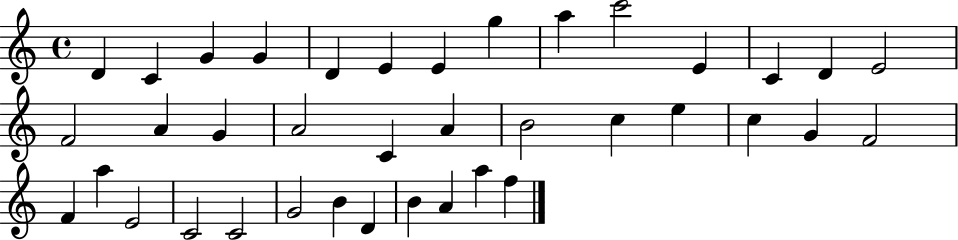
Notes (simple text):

D4/q C4/q G4/q G4/q D4/q E4/q E4/q G5/q A5/q C6/h E4/q C4/q D4/q E4/h F4/h A4/q G4/q A4/h C4/q A4/q B4/h C5/q E5/q C5/q G4/q F4/h F4/q A5/q E4/h C4/h C4/h G4/h B4/q D4/q B4/q A4/q A5/q F5/q